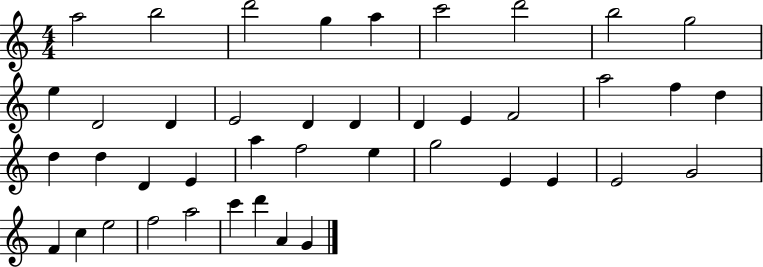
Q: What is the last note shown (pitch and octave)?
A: G4